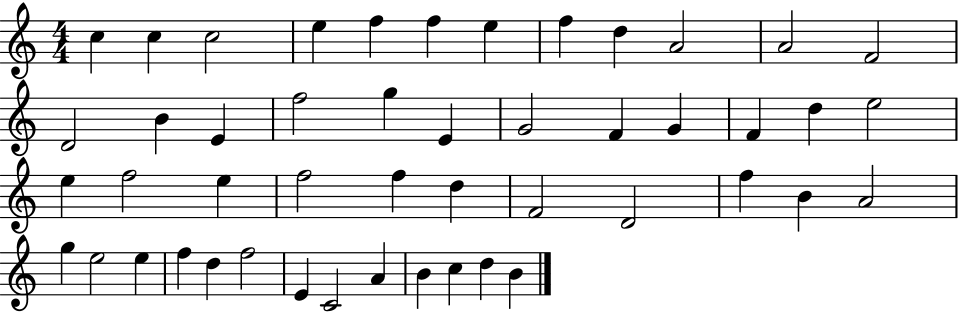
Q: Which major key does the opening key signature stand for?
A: C major